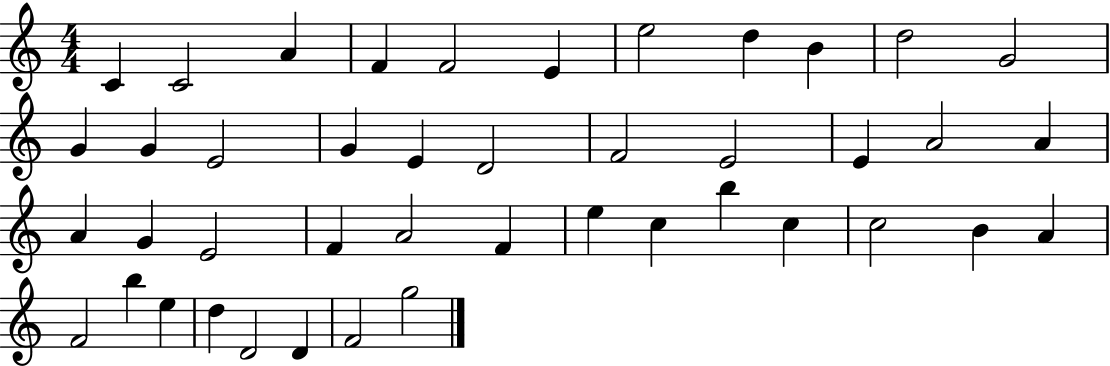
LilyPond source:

{
  \clef treble
  \numericTimeSignature
  \time 4/4
  \key c \major
  c'4 c'2 a'4 | f'4 f'2 e'4 | e''2 d''4 b'4 | d''2 g'2 | \break g'4 g'4 e'2 | g'4 e'4 d'2 | f'2 e'2 | e'4 a'2 a'4 | \break a'4 g'4 e'2 | f'4 a'2 f'4 | e''4 c''4 b''4 c''4 | c''2 b'4 a'4 | \break f'2 b''4 e''4 | d''4 d'2 d'4 | f'2 g''2 | \bar "|."
}